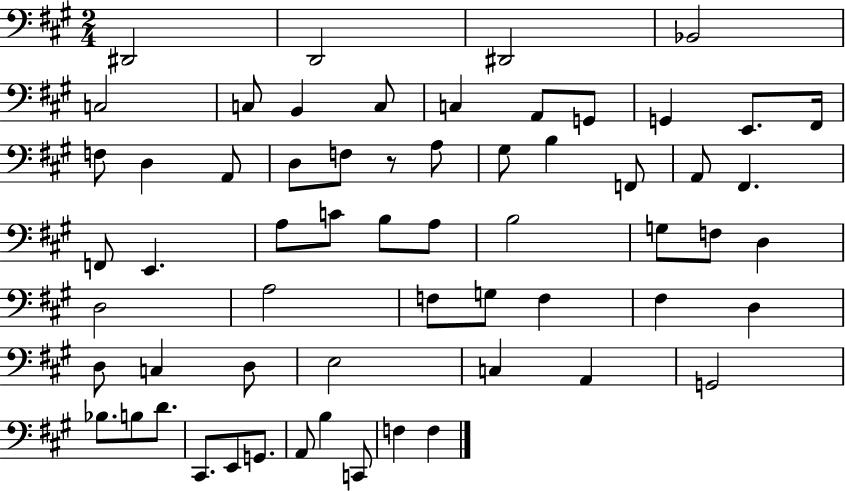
{
  \clef bass
  \numericTimeSignature
  \time 2/4
  \key a \major
  dis,2 | d,2 | dis,2 | bes,2 | \break c2 | c8 b,4 c8 | c4 a,8 g,8 | g,4 e,8. fis,16 | \break f8 d4 a,8 | d8 f8 r8 a8 | gis8 b4 f,8 | a,8 fis,4. | \break f,8 e,4. | a8 c'8 b8 a8 | b2 | g8 f8 d4 | \break d2 | a2 | f8 g8 f4 | fis4 d4 | \break d8 c4 d8 | e2 | c4 a,4 | g,2 | \break bes8. b8 d'8. | cis,8. e,8 g,8. | a,8 b4 c,8 | f4 f4 | \break \bar "|."
}